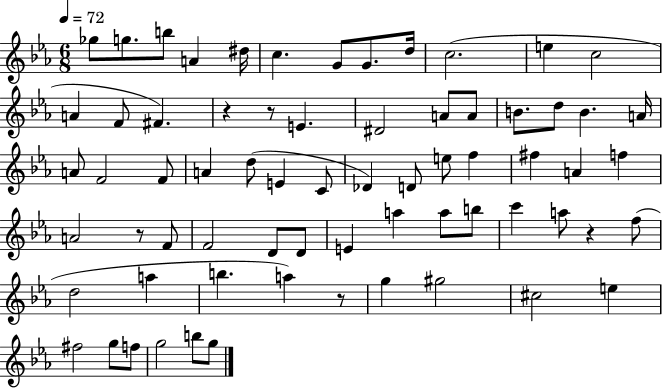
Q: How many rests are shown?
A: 5